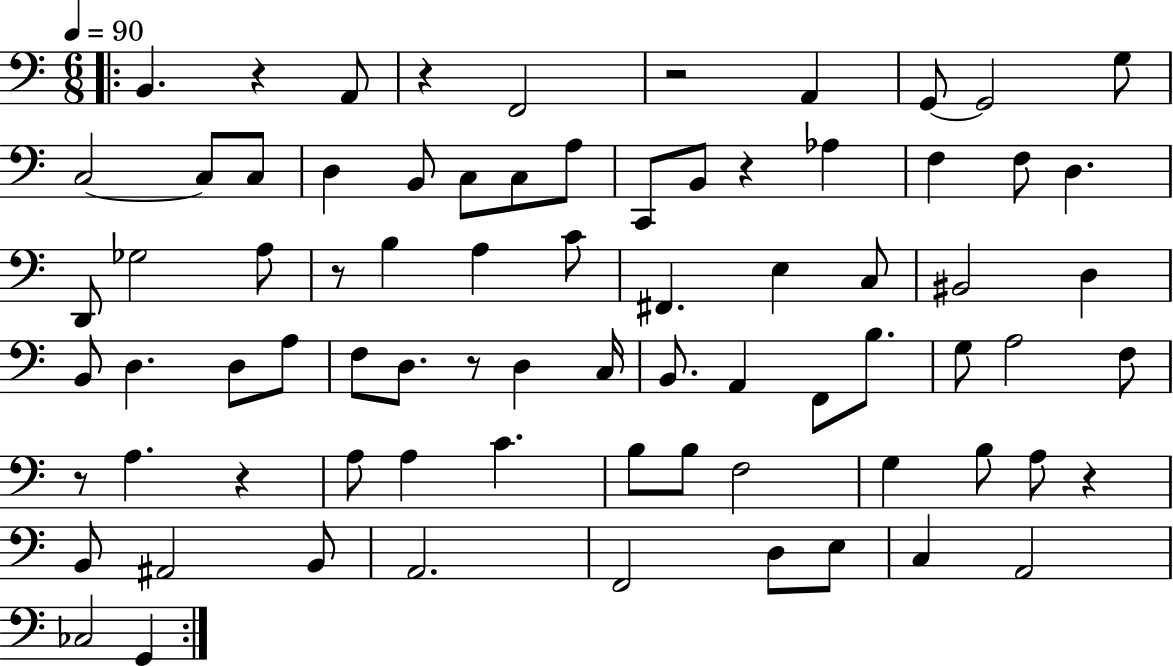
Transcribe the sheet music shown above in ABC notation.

X:1
T:
M:6/8
L:1/8
Q:1/4=90
K:C clef=bass
|: B,,3 z2 A,, | z2 F,,4 | z4 A,,2 | G,,- G,,4 G, |
C,4- C, C, | D,2 B,, C, C, A, | C,, B,, z2 _A,2 | F,2 F, D,3 |
D,, _G,4 A, | z B,2 A,2 C | ^F,,3 E,2 C, | ^B,,4 D,2 |
B,, D,3 D, A, | F, D,3/2 z D,2 C,/2 | B,,3/2 A,,2 F,, B,3/2 | G, A,4 F, |
z A,3 z2 | A, A,2 C3 | B, B, F,4 | G,2 B, A, z2 |
B,, ^A,,4 B,, | A,,6 | F,,4 D, E, | C,2 A,,4 |
_C,4 G,,2 :|